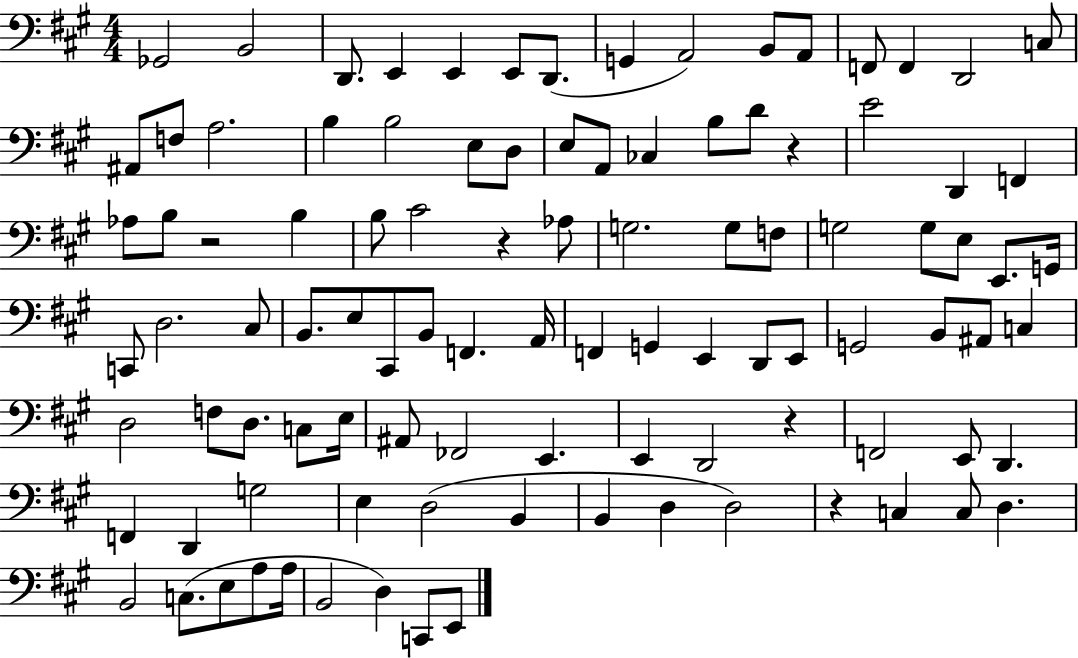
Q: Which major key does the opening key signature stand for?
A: A major